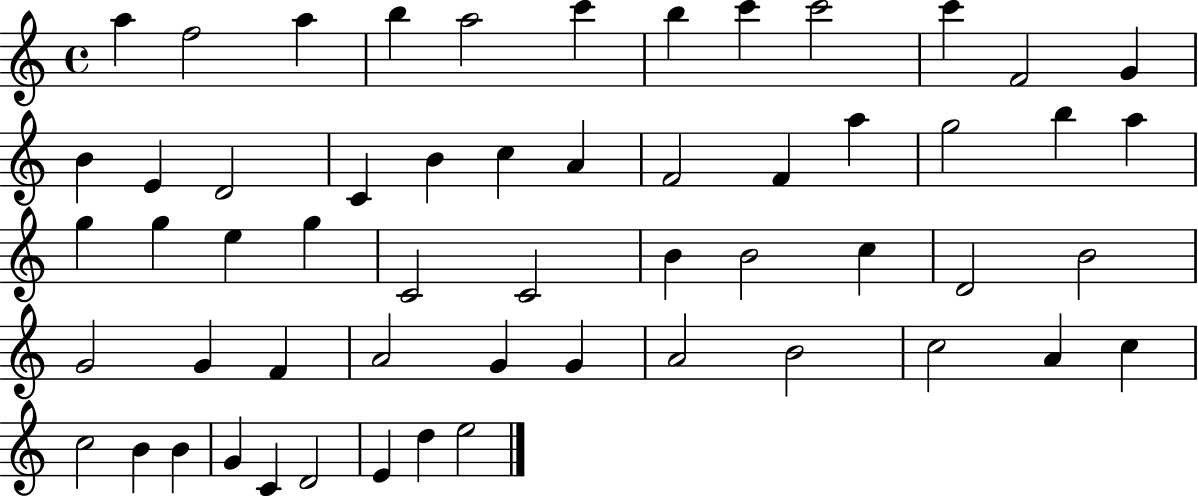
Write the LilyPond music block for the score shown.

{
  \clef treble
  \time 4/4
  \defaultTimeSignature
  \key c \major
  a''4 f''2 a''4 | b''4 a''2 c'''4 | b''4 c'''4 c'''2 | c'''4 f'2 g'4 | \break b'4 e'4 d'2 | c'4 b'4 c''4 a'4 | f'2 f'4 a''4 | g''2 b''4 a''4 | \break g''4 g''4 e''4 g''4 | c'2 c'2 | b'4 b'2 c''4 | d'2 b'2 | \break g'2 g'4 f'4 | a'2 g'4 g'4 | a'2 b'2 | c''2 a'4 c''4 | \break c''2 b'4 b'4 | g'4 c'4 d'2 | e'4 d''4 e''2 | \bar "|."
}